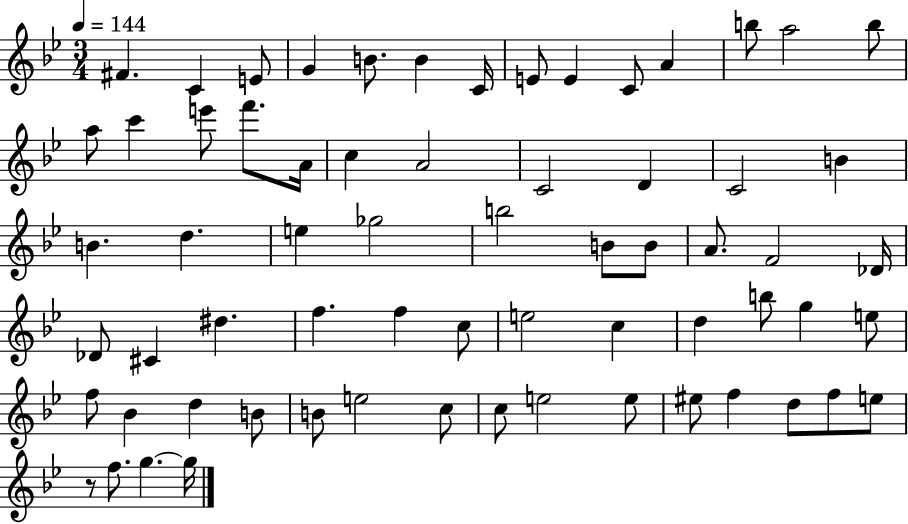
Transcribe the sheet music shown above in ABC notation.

X:1
T:
M:3/4
L:1/8
Q:1/4=144
K:Bb
^F3 C2 =E | G2 =B3/2 =B2 C/2 | =E =E2 C A2 | =b a4 =b |
a c'2 =e' f'3/2 A/2 | c2 A4 | C4 D2 | C4 =B2 |
=B3 d3 | =e2 _g4 | =b4 =B =B | A3/2 F4 _D/2 |
_D ^C2 ^d3 | f3 f2 c | =e4 c2 | d2 =b g2 =e |
f B2 d2 =B | =B =e4 c | c =e4 =e | ^e f2 d f =e |
z f3/2 g3- g/2 |]